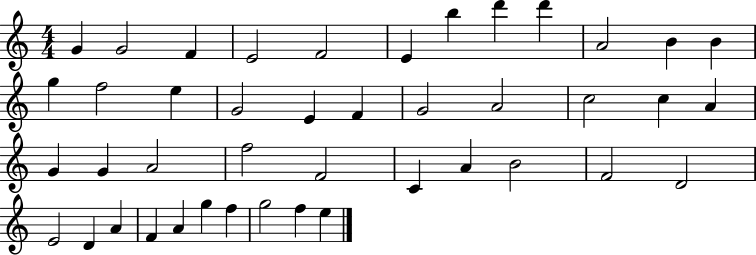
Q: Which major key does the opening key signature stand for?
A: C major